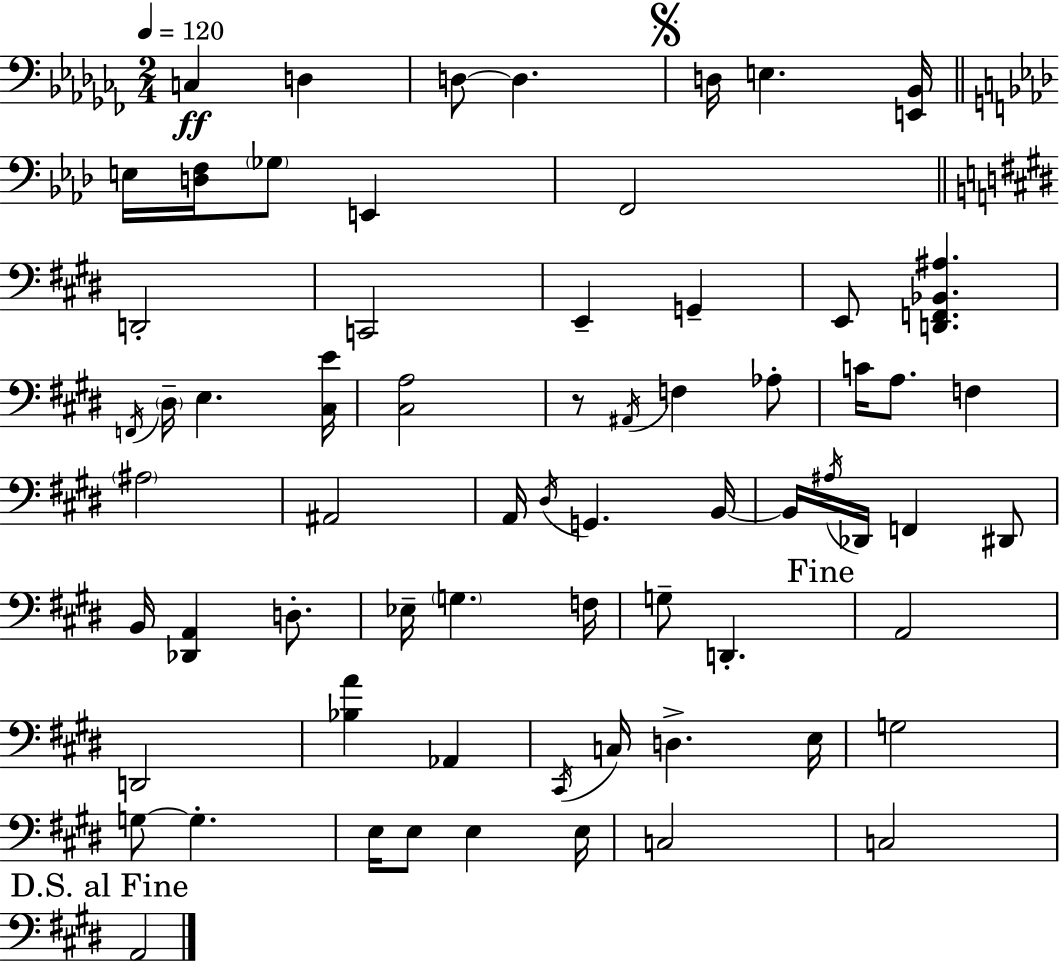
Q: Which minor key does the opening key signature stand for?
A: Ab minor